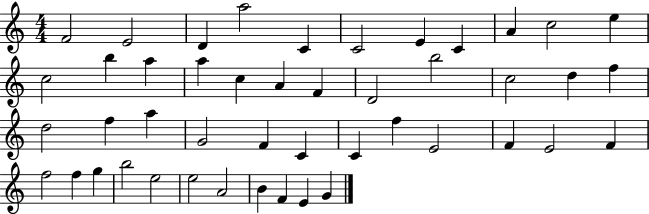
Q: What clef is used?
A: treble